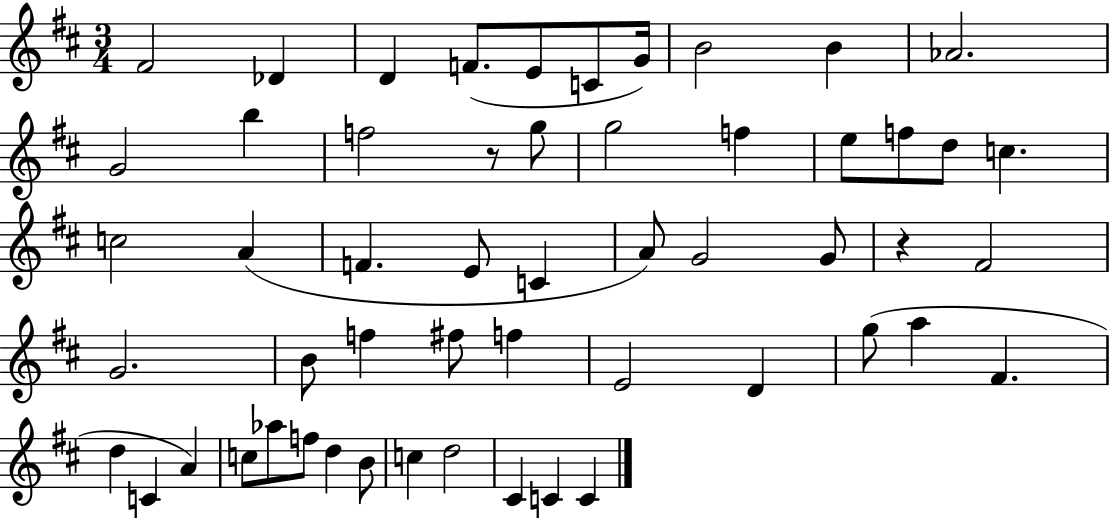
{
  \clef treble
  \numericTimeSignature
  \time 3/4
  \key d \major
  fis'2 des'4 | d'4 f'8.( e'8 c'8 g'16) | b'2 b'4 | aes'2. | \break g'2 b''4 | f''2 r8 g''8 | g''2 f''4 | e''8 f''8 d''8 c''4. | \break c''2 a'4( | f'4. e'8 c'4 | a'8) g'2 g'8 | r4 fis'2 | \break g'2. | b'8 f''4 fis''8 f''4 | e'2 d'4 | g''8( a''4 fis'4. | \break d''4 c'4 a'4) | c''8 aes''8 f''8 d''4 b'8 | c''4 d''2 | cis'4 c'4 c'4 | \break \bar "|."
}